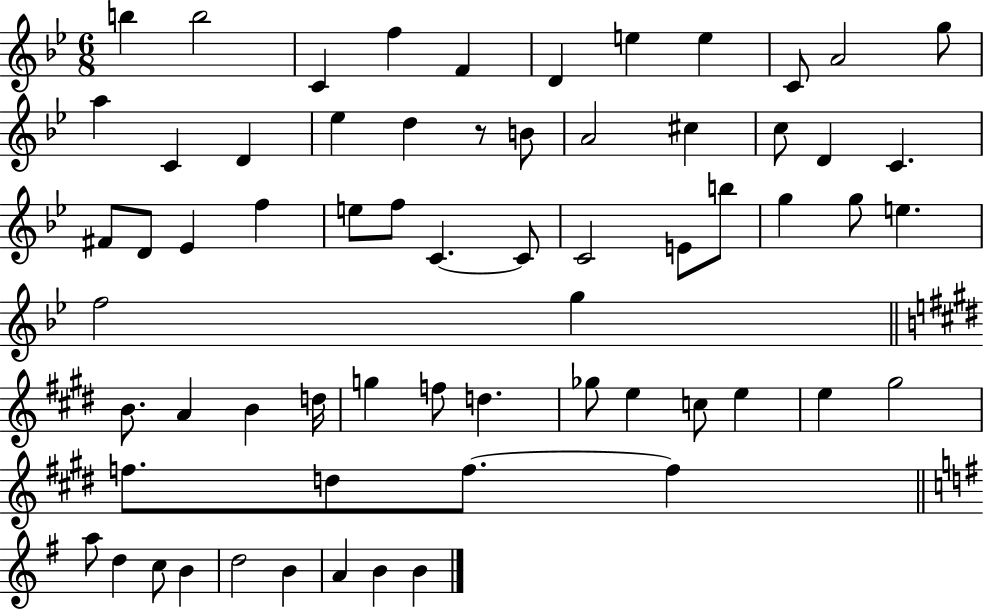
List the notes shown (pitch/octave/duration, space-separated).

B5/q B5/h C4/q F5/q F4/q D4/q E5/q E5/q C4/e A4/h G5/e A5/q C4/q D4/q Eb5/q D5/q R/e B4/e A4/h C#5/q C5/e D4/q C4/q. F#4/e D4/e Eb4/q F5/q E5/e F5/e C4/q. C4/e C4/h E4/e B5/e G5/q G5/e E5/q. F5/h G5/q B4/e. A4/q B4/q D5/s G5/q F5/e D5/q. Gb5/e E5/q C5/e E5/q E5/q G#5/h F5/e. D5/e F5/e. F5/q A5/e D5/q C5/e B4/q D5/h B4/q A4/q B4/q B4/q